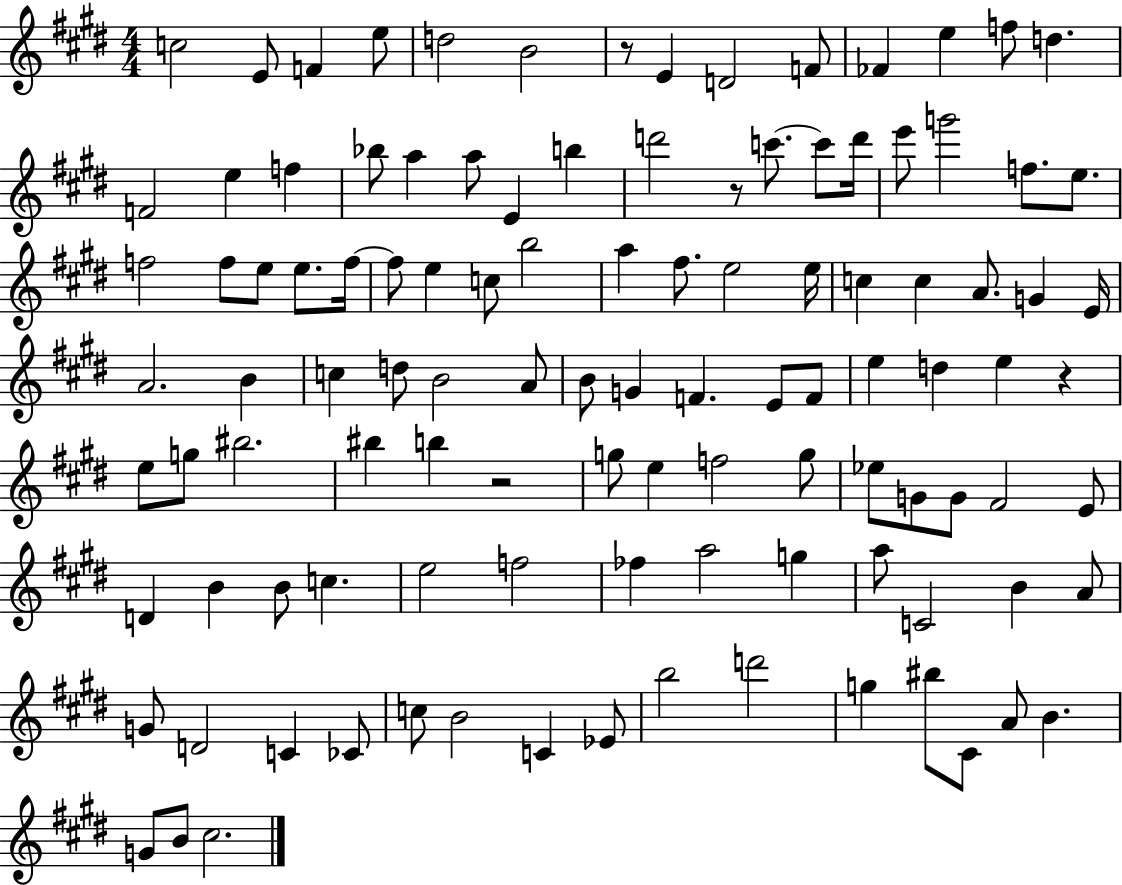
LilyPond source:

{
  \clef treble
  \numericTimeSignature
  \time 4/4
  \key e \major
  c''2 e'8 f'4 e''8 | d''2 b'2 | r8 e'4 d'2 f'8 | fes'4 e''4 f''8 d''4. | \break f'2 e''4 f''4 | bes''8 a''4 a''8 e'4 b''4 | d'''2 r8 c'''8.~ c'''8 d'''16 | e'''8 g'''2 f''8. e''8. | \break f''2 f''8 e''8 e''8. f''16~ | f''8 e''4 c''8 b''2 | a''4 fis''8. e''2 e''16 | c''4 c''4 a'8. g'4 e'16 | \break a'2. b'4 | c''4 d''8 b'2 a'8 | b'8 g'4 f'4. e'8 f'8 | e''4 d''4 e''4 r4 | \break e''8 g''8 bis''2. | bis''4 b''4 r2 | g''8 e''4 f''2 g''8 | ees''8 g'8 g'8 fis'2 e'8 | \break d'4 b'4 b'8 c''4. | e''2 f''2 | fes''4 a''2 g''4 | a''8 c'2 b'4 a'8 | \break g'8 d'2 c'4 ces'8 | c''8 b'2 c'4 ees'8 | b''2 d'''2 | g''4 bis''8 cis'8 a'8 b'4. | \break g'8 b'8 cis''2. | \bar "|."
}